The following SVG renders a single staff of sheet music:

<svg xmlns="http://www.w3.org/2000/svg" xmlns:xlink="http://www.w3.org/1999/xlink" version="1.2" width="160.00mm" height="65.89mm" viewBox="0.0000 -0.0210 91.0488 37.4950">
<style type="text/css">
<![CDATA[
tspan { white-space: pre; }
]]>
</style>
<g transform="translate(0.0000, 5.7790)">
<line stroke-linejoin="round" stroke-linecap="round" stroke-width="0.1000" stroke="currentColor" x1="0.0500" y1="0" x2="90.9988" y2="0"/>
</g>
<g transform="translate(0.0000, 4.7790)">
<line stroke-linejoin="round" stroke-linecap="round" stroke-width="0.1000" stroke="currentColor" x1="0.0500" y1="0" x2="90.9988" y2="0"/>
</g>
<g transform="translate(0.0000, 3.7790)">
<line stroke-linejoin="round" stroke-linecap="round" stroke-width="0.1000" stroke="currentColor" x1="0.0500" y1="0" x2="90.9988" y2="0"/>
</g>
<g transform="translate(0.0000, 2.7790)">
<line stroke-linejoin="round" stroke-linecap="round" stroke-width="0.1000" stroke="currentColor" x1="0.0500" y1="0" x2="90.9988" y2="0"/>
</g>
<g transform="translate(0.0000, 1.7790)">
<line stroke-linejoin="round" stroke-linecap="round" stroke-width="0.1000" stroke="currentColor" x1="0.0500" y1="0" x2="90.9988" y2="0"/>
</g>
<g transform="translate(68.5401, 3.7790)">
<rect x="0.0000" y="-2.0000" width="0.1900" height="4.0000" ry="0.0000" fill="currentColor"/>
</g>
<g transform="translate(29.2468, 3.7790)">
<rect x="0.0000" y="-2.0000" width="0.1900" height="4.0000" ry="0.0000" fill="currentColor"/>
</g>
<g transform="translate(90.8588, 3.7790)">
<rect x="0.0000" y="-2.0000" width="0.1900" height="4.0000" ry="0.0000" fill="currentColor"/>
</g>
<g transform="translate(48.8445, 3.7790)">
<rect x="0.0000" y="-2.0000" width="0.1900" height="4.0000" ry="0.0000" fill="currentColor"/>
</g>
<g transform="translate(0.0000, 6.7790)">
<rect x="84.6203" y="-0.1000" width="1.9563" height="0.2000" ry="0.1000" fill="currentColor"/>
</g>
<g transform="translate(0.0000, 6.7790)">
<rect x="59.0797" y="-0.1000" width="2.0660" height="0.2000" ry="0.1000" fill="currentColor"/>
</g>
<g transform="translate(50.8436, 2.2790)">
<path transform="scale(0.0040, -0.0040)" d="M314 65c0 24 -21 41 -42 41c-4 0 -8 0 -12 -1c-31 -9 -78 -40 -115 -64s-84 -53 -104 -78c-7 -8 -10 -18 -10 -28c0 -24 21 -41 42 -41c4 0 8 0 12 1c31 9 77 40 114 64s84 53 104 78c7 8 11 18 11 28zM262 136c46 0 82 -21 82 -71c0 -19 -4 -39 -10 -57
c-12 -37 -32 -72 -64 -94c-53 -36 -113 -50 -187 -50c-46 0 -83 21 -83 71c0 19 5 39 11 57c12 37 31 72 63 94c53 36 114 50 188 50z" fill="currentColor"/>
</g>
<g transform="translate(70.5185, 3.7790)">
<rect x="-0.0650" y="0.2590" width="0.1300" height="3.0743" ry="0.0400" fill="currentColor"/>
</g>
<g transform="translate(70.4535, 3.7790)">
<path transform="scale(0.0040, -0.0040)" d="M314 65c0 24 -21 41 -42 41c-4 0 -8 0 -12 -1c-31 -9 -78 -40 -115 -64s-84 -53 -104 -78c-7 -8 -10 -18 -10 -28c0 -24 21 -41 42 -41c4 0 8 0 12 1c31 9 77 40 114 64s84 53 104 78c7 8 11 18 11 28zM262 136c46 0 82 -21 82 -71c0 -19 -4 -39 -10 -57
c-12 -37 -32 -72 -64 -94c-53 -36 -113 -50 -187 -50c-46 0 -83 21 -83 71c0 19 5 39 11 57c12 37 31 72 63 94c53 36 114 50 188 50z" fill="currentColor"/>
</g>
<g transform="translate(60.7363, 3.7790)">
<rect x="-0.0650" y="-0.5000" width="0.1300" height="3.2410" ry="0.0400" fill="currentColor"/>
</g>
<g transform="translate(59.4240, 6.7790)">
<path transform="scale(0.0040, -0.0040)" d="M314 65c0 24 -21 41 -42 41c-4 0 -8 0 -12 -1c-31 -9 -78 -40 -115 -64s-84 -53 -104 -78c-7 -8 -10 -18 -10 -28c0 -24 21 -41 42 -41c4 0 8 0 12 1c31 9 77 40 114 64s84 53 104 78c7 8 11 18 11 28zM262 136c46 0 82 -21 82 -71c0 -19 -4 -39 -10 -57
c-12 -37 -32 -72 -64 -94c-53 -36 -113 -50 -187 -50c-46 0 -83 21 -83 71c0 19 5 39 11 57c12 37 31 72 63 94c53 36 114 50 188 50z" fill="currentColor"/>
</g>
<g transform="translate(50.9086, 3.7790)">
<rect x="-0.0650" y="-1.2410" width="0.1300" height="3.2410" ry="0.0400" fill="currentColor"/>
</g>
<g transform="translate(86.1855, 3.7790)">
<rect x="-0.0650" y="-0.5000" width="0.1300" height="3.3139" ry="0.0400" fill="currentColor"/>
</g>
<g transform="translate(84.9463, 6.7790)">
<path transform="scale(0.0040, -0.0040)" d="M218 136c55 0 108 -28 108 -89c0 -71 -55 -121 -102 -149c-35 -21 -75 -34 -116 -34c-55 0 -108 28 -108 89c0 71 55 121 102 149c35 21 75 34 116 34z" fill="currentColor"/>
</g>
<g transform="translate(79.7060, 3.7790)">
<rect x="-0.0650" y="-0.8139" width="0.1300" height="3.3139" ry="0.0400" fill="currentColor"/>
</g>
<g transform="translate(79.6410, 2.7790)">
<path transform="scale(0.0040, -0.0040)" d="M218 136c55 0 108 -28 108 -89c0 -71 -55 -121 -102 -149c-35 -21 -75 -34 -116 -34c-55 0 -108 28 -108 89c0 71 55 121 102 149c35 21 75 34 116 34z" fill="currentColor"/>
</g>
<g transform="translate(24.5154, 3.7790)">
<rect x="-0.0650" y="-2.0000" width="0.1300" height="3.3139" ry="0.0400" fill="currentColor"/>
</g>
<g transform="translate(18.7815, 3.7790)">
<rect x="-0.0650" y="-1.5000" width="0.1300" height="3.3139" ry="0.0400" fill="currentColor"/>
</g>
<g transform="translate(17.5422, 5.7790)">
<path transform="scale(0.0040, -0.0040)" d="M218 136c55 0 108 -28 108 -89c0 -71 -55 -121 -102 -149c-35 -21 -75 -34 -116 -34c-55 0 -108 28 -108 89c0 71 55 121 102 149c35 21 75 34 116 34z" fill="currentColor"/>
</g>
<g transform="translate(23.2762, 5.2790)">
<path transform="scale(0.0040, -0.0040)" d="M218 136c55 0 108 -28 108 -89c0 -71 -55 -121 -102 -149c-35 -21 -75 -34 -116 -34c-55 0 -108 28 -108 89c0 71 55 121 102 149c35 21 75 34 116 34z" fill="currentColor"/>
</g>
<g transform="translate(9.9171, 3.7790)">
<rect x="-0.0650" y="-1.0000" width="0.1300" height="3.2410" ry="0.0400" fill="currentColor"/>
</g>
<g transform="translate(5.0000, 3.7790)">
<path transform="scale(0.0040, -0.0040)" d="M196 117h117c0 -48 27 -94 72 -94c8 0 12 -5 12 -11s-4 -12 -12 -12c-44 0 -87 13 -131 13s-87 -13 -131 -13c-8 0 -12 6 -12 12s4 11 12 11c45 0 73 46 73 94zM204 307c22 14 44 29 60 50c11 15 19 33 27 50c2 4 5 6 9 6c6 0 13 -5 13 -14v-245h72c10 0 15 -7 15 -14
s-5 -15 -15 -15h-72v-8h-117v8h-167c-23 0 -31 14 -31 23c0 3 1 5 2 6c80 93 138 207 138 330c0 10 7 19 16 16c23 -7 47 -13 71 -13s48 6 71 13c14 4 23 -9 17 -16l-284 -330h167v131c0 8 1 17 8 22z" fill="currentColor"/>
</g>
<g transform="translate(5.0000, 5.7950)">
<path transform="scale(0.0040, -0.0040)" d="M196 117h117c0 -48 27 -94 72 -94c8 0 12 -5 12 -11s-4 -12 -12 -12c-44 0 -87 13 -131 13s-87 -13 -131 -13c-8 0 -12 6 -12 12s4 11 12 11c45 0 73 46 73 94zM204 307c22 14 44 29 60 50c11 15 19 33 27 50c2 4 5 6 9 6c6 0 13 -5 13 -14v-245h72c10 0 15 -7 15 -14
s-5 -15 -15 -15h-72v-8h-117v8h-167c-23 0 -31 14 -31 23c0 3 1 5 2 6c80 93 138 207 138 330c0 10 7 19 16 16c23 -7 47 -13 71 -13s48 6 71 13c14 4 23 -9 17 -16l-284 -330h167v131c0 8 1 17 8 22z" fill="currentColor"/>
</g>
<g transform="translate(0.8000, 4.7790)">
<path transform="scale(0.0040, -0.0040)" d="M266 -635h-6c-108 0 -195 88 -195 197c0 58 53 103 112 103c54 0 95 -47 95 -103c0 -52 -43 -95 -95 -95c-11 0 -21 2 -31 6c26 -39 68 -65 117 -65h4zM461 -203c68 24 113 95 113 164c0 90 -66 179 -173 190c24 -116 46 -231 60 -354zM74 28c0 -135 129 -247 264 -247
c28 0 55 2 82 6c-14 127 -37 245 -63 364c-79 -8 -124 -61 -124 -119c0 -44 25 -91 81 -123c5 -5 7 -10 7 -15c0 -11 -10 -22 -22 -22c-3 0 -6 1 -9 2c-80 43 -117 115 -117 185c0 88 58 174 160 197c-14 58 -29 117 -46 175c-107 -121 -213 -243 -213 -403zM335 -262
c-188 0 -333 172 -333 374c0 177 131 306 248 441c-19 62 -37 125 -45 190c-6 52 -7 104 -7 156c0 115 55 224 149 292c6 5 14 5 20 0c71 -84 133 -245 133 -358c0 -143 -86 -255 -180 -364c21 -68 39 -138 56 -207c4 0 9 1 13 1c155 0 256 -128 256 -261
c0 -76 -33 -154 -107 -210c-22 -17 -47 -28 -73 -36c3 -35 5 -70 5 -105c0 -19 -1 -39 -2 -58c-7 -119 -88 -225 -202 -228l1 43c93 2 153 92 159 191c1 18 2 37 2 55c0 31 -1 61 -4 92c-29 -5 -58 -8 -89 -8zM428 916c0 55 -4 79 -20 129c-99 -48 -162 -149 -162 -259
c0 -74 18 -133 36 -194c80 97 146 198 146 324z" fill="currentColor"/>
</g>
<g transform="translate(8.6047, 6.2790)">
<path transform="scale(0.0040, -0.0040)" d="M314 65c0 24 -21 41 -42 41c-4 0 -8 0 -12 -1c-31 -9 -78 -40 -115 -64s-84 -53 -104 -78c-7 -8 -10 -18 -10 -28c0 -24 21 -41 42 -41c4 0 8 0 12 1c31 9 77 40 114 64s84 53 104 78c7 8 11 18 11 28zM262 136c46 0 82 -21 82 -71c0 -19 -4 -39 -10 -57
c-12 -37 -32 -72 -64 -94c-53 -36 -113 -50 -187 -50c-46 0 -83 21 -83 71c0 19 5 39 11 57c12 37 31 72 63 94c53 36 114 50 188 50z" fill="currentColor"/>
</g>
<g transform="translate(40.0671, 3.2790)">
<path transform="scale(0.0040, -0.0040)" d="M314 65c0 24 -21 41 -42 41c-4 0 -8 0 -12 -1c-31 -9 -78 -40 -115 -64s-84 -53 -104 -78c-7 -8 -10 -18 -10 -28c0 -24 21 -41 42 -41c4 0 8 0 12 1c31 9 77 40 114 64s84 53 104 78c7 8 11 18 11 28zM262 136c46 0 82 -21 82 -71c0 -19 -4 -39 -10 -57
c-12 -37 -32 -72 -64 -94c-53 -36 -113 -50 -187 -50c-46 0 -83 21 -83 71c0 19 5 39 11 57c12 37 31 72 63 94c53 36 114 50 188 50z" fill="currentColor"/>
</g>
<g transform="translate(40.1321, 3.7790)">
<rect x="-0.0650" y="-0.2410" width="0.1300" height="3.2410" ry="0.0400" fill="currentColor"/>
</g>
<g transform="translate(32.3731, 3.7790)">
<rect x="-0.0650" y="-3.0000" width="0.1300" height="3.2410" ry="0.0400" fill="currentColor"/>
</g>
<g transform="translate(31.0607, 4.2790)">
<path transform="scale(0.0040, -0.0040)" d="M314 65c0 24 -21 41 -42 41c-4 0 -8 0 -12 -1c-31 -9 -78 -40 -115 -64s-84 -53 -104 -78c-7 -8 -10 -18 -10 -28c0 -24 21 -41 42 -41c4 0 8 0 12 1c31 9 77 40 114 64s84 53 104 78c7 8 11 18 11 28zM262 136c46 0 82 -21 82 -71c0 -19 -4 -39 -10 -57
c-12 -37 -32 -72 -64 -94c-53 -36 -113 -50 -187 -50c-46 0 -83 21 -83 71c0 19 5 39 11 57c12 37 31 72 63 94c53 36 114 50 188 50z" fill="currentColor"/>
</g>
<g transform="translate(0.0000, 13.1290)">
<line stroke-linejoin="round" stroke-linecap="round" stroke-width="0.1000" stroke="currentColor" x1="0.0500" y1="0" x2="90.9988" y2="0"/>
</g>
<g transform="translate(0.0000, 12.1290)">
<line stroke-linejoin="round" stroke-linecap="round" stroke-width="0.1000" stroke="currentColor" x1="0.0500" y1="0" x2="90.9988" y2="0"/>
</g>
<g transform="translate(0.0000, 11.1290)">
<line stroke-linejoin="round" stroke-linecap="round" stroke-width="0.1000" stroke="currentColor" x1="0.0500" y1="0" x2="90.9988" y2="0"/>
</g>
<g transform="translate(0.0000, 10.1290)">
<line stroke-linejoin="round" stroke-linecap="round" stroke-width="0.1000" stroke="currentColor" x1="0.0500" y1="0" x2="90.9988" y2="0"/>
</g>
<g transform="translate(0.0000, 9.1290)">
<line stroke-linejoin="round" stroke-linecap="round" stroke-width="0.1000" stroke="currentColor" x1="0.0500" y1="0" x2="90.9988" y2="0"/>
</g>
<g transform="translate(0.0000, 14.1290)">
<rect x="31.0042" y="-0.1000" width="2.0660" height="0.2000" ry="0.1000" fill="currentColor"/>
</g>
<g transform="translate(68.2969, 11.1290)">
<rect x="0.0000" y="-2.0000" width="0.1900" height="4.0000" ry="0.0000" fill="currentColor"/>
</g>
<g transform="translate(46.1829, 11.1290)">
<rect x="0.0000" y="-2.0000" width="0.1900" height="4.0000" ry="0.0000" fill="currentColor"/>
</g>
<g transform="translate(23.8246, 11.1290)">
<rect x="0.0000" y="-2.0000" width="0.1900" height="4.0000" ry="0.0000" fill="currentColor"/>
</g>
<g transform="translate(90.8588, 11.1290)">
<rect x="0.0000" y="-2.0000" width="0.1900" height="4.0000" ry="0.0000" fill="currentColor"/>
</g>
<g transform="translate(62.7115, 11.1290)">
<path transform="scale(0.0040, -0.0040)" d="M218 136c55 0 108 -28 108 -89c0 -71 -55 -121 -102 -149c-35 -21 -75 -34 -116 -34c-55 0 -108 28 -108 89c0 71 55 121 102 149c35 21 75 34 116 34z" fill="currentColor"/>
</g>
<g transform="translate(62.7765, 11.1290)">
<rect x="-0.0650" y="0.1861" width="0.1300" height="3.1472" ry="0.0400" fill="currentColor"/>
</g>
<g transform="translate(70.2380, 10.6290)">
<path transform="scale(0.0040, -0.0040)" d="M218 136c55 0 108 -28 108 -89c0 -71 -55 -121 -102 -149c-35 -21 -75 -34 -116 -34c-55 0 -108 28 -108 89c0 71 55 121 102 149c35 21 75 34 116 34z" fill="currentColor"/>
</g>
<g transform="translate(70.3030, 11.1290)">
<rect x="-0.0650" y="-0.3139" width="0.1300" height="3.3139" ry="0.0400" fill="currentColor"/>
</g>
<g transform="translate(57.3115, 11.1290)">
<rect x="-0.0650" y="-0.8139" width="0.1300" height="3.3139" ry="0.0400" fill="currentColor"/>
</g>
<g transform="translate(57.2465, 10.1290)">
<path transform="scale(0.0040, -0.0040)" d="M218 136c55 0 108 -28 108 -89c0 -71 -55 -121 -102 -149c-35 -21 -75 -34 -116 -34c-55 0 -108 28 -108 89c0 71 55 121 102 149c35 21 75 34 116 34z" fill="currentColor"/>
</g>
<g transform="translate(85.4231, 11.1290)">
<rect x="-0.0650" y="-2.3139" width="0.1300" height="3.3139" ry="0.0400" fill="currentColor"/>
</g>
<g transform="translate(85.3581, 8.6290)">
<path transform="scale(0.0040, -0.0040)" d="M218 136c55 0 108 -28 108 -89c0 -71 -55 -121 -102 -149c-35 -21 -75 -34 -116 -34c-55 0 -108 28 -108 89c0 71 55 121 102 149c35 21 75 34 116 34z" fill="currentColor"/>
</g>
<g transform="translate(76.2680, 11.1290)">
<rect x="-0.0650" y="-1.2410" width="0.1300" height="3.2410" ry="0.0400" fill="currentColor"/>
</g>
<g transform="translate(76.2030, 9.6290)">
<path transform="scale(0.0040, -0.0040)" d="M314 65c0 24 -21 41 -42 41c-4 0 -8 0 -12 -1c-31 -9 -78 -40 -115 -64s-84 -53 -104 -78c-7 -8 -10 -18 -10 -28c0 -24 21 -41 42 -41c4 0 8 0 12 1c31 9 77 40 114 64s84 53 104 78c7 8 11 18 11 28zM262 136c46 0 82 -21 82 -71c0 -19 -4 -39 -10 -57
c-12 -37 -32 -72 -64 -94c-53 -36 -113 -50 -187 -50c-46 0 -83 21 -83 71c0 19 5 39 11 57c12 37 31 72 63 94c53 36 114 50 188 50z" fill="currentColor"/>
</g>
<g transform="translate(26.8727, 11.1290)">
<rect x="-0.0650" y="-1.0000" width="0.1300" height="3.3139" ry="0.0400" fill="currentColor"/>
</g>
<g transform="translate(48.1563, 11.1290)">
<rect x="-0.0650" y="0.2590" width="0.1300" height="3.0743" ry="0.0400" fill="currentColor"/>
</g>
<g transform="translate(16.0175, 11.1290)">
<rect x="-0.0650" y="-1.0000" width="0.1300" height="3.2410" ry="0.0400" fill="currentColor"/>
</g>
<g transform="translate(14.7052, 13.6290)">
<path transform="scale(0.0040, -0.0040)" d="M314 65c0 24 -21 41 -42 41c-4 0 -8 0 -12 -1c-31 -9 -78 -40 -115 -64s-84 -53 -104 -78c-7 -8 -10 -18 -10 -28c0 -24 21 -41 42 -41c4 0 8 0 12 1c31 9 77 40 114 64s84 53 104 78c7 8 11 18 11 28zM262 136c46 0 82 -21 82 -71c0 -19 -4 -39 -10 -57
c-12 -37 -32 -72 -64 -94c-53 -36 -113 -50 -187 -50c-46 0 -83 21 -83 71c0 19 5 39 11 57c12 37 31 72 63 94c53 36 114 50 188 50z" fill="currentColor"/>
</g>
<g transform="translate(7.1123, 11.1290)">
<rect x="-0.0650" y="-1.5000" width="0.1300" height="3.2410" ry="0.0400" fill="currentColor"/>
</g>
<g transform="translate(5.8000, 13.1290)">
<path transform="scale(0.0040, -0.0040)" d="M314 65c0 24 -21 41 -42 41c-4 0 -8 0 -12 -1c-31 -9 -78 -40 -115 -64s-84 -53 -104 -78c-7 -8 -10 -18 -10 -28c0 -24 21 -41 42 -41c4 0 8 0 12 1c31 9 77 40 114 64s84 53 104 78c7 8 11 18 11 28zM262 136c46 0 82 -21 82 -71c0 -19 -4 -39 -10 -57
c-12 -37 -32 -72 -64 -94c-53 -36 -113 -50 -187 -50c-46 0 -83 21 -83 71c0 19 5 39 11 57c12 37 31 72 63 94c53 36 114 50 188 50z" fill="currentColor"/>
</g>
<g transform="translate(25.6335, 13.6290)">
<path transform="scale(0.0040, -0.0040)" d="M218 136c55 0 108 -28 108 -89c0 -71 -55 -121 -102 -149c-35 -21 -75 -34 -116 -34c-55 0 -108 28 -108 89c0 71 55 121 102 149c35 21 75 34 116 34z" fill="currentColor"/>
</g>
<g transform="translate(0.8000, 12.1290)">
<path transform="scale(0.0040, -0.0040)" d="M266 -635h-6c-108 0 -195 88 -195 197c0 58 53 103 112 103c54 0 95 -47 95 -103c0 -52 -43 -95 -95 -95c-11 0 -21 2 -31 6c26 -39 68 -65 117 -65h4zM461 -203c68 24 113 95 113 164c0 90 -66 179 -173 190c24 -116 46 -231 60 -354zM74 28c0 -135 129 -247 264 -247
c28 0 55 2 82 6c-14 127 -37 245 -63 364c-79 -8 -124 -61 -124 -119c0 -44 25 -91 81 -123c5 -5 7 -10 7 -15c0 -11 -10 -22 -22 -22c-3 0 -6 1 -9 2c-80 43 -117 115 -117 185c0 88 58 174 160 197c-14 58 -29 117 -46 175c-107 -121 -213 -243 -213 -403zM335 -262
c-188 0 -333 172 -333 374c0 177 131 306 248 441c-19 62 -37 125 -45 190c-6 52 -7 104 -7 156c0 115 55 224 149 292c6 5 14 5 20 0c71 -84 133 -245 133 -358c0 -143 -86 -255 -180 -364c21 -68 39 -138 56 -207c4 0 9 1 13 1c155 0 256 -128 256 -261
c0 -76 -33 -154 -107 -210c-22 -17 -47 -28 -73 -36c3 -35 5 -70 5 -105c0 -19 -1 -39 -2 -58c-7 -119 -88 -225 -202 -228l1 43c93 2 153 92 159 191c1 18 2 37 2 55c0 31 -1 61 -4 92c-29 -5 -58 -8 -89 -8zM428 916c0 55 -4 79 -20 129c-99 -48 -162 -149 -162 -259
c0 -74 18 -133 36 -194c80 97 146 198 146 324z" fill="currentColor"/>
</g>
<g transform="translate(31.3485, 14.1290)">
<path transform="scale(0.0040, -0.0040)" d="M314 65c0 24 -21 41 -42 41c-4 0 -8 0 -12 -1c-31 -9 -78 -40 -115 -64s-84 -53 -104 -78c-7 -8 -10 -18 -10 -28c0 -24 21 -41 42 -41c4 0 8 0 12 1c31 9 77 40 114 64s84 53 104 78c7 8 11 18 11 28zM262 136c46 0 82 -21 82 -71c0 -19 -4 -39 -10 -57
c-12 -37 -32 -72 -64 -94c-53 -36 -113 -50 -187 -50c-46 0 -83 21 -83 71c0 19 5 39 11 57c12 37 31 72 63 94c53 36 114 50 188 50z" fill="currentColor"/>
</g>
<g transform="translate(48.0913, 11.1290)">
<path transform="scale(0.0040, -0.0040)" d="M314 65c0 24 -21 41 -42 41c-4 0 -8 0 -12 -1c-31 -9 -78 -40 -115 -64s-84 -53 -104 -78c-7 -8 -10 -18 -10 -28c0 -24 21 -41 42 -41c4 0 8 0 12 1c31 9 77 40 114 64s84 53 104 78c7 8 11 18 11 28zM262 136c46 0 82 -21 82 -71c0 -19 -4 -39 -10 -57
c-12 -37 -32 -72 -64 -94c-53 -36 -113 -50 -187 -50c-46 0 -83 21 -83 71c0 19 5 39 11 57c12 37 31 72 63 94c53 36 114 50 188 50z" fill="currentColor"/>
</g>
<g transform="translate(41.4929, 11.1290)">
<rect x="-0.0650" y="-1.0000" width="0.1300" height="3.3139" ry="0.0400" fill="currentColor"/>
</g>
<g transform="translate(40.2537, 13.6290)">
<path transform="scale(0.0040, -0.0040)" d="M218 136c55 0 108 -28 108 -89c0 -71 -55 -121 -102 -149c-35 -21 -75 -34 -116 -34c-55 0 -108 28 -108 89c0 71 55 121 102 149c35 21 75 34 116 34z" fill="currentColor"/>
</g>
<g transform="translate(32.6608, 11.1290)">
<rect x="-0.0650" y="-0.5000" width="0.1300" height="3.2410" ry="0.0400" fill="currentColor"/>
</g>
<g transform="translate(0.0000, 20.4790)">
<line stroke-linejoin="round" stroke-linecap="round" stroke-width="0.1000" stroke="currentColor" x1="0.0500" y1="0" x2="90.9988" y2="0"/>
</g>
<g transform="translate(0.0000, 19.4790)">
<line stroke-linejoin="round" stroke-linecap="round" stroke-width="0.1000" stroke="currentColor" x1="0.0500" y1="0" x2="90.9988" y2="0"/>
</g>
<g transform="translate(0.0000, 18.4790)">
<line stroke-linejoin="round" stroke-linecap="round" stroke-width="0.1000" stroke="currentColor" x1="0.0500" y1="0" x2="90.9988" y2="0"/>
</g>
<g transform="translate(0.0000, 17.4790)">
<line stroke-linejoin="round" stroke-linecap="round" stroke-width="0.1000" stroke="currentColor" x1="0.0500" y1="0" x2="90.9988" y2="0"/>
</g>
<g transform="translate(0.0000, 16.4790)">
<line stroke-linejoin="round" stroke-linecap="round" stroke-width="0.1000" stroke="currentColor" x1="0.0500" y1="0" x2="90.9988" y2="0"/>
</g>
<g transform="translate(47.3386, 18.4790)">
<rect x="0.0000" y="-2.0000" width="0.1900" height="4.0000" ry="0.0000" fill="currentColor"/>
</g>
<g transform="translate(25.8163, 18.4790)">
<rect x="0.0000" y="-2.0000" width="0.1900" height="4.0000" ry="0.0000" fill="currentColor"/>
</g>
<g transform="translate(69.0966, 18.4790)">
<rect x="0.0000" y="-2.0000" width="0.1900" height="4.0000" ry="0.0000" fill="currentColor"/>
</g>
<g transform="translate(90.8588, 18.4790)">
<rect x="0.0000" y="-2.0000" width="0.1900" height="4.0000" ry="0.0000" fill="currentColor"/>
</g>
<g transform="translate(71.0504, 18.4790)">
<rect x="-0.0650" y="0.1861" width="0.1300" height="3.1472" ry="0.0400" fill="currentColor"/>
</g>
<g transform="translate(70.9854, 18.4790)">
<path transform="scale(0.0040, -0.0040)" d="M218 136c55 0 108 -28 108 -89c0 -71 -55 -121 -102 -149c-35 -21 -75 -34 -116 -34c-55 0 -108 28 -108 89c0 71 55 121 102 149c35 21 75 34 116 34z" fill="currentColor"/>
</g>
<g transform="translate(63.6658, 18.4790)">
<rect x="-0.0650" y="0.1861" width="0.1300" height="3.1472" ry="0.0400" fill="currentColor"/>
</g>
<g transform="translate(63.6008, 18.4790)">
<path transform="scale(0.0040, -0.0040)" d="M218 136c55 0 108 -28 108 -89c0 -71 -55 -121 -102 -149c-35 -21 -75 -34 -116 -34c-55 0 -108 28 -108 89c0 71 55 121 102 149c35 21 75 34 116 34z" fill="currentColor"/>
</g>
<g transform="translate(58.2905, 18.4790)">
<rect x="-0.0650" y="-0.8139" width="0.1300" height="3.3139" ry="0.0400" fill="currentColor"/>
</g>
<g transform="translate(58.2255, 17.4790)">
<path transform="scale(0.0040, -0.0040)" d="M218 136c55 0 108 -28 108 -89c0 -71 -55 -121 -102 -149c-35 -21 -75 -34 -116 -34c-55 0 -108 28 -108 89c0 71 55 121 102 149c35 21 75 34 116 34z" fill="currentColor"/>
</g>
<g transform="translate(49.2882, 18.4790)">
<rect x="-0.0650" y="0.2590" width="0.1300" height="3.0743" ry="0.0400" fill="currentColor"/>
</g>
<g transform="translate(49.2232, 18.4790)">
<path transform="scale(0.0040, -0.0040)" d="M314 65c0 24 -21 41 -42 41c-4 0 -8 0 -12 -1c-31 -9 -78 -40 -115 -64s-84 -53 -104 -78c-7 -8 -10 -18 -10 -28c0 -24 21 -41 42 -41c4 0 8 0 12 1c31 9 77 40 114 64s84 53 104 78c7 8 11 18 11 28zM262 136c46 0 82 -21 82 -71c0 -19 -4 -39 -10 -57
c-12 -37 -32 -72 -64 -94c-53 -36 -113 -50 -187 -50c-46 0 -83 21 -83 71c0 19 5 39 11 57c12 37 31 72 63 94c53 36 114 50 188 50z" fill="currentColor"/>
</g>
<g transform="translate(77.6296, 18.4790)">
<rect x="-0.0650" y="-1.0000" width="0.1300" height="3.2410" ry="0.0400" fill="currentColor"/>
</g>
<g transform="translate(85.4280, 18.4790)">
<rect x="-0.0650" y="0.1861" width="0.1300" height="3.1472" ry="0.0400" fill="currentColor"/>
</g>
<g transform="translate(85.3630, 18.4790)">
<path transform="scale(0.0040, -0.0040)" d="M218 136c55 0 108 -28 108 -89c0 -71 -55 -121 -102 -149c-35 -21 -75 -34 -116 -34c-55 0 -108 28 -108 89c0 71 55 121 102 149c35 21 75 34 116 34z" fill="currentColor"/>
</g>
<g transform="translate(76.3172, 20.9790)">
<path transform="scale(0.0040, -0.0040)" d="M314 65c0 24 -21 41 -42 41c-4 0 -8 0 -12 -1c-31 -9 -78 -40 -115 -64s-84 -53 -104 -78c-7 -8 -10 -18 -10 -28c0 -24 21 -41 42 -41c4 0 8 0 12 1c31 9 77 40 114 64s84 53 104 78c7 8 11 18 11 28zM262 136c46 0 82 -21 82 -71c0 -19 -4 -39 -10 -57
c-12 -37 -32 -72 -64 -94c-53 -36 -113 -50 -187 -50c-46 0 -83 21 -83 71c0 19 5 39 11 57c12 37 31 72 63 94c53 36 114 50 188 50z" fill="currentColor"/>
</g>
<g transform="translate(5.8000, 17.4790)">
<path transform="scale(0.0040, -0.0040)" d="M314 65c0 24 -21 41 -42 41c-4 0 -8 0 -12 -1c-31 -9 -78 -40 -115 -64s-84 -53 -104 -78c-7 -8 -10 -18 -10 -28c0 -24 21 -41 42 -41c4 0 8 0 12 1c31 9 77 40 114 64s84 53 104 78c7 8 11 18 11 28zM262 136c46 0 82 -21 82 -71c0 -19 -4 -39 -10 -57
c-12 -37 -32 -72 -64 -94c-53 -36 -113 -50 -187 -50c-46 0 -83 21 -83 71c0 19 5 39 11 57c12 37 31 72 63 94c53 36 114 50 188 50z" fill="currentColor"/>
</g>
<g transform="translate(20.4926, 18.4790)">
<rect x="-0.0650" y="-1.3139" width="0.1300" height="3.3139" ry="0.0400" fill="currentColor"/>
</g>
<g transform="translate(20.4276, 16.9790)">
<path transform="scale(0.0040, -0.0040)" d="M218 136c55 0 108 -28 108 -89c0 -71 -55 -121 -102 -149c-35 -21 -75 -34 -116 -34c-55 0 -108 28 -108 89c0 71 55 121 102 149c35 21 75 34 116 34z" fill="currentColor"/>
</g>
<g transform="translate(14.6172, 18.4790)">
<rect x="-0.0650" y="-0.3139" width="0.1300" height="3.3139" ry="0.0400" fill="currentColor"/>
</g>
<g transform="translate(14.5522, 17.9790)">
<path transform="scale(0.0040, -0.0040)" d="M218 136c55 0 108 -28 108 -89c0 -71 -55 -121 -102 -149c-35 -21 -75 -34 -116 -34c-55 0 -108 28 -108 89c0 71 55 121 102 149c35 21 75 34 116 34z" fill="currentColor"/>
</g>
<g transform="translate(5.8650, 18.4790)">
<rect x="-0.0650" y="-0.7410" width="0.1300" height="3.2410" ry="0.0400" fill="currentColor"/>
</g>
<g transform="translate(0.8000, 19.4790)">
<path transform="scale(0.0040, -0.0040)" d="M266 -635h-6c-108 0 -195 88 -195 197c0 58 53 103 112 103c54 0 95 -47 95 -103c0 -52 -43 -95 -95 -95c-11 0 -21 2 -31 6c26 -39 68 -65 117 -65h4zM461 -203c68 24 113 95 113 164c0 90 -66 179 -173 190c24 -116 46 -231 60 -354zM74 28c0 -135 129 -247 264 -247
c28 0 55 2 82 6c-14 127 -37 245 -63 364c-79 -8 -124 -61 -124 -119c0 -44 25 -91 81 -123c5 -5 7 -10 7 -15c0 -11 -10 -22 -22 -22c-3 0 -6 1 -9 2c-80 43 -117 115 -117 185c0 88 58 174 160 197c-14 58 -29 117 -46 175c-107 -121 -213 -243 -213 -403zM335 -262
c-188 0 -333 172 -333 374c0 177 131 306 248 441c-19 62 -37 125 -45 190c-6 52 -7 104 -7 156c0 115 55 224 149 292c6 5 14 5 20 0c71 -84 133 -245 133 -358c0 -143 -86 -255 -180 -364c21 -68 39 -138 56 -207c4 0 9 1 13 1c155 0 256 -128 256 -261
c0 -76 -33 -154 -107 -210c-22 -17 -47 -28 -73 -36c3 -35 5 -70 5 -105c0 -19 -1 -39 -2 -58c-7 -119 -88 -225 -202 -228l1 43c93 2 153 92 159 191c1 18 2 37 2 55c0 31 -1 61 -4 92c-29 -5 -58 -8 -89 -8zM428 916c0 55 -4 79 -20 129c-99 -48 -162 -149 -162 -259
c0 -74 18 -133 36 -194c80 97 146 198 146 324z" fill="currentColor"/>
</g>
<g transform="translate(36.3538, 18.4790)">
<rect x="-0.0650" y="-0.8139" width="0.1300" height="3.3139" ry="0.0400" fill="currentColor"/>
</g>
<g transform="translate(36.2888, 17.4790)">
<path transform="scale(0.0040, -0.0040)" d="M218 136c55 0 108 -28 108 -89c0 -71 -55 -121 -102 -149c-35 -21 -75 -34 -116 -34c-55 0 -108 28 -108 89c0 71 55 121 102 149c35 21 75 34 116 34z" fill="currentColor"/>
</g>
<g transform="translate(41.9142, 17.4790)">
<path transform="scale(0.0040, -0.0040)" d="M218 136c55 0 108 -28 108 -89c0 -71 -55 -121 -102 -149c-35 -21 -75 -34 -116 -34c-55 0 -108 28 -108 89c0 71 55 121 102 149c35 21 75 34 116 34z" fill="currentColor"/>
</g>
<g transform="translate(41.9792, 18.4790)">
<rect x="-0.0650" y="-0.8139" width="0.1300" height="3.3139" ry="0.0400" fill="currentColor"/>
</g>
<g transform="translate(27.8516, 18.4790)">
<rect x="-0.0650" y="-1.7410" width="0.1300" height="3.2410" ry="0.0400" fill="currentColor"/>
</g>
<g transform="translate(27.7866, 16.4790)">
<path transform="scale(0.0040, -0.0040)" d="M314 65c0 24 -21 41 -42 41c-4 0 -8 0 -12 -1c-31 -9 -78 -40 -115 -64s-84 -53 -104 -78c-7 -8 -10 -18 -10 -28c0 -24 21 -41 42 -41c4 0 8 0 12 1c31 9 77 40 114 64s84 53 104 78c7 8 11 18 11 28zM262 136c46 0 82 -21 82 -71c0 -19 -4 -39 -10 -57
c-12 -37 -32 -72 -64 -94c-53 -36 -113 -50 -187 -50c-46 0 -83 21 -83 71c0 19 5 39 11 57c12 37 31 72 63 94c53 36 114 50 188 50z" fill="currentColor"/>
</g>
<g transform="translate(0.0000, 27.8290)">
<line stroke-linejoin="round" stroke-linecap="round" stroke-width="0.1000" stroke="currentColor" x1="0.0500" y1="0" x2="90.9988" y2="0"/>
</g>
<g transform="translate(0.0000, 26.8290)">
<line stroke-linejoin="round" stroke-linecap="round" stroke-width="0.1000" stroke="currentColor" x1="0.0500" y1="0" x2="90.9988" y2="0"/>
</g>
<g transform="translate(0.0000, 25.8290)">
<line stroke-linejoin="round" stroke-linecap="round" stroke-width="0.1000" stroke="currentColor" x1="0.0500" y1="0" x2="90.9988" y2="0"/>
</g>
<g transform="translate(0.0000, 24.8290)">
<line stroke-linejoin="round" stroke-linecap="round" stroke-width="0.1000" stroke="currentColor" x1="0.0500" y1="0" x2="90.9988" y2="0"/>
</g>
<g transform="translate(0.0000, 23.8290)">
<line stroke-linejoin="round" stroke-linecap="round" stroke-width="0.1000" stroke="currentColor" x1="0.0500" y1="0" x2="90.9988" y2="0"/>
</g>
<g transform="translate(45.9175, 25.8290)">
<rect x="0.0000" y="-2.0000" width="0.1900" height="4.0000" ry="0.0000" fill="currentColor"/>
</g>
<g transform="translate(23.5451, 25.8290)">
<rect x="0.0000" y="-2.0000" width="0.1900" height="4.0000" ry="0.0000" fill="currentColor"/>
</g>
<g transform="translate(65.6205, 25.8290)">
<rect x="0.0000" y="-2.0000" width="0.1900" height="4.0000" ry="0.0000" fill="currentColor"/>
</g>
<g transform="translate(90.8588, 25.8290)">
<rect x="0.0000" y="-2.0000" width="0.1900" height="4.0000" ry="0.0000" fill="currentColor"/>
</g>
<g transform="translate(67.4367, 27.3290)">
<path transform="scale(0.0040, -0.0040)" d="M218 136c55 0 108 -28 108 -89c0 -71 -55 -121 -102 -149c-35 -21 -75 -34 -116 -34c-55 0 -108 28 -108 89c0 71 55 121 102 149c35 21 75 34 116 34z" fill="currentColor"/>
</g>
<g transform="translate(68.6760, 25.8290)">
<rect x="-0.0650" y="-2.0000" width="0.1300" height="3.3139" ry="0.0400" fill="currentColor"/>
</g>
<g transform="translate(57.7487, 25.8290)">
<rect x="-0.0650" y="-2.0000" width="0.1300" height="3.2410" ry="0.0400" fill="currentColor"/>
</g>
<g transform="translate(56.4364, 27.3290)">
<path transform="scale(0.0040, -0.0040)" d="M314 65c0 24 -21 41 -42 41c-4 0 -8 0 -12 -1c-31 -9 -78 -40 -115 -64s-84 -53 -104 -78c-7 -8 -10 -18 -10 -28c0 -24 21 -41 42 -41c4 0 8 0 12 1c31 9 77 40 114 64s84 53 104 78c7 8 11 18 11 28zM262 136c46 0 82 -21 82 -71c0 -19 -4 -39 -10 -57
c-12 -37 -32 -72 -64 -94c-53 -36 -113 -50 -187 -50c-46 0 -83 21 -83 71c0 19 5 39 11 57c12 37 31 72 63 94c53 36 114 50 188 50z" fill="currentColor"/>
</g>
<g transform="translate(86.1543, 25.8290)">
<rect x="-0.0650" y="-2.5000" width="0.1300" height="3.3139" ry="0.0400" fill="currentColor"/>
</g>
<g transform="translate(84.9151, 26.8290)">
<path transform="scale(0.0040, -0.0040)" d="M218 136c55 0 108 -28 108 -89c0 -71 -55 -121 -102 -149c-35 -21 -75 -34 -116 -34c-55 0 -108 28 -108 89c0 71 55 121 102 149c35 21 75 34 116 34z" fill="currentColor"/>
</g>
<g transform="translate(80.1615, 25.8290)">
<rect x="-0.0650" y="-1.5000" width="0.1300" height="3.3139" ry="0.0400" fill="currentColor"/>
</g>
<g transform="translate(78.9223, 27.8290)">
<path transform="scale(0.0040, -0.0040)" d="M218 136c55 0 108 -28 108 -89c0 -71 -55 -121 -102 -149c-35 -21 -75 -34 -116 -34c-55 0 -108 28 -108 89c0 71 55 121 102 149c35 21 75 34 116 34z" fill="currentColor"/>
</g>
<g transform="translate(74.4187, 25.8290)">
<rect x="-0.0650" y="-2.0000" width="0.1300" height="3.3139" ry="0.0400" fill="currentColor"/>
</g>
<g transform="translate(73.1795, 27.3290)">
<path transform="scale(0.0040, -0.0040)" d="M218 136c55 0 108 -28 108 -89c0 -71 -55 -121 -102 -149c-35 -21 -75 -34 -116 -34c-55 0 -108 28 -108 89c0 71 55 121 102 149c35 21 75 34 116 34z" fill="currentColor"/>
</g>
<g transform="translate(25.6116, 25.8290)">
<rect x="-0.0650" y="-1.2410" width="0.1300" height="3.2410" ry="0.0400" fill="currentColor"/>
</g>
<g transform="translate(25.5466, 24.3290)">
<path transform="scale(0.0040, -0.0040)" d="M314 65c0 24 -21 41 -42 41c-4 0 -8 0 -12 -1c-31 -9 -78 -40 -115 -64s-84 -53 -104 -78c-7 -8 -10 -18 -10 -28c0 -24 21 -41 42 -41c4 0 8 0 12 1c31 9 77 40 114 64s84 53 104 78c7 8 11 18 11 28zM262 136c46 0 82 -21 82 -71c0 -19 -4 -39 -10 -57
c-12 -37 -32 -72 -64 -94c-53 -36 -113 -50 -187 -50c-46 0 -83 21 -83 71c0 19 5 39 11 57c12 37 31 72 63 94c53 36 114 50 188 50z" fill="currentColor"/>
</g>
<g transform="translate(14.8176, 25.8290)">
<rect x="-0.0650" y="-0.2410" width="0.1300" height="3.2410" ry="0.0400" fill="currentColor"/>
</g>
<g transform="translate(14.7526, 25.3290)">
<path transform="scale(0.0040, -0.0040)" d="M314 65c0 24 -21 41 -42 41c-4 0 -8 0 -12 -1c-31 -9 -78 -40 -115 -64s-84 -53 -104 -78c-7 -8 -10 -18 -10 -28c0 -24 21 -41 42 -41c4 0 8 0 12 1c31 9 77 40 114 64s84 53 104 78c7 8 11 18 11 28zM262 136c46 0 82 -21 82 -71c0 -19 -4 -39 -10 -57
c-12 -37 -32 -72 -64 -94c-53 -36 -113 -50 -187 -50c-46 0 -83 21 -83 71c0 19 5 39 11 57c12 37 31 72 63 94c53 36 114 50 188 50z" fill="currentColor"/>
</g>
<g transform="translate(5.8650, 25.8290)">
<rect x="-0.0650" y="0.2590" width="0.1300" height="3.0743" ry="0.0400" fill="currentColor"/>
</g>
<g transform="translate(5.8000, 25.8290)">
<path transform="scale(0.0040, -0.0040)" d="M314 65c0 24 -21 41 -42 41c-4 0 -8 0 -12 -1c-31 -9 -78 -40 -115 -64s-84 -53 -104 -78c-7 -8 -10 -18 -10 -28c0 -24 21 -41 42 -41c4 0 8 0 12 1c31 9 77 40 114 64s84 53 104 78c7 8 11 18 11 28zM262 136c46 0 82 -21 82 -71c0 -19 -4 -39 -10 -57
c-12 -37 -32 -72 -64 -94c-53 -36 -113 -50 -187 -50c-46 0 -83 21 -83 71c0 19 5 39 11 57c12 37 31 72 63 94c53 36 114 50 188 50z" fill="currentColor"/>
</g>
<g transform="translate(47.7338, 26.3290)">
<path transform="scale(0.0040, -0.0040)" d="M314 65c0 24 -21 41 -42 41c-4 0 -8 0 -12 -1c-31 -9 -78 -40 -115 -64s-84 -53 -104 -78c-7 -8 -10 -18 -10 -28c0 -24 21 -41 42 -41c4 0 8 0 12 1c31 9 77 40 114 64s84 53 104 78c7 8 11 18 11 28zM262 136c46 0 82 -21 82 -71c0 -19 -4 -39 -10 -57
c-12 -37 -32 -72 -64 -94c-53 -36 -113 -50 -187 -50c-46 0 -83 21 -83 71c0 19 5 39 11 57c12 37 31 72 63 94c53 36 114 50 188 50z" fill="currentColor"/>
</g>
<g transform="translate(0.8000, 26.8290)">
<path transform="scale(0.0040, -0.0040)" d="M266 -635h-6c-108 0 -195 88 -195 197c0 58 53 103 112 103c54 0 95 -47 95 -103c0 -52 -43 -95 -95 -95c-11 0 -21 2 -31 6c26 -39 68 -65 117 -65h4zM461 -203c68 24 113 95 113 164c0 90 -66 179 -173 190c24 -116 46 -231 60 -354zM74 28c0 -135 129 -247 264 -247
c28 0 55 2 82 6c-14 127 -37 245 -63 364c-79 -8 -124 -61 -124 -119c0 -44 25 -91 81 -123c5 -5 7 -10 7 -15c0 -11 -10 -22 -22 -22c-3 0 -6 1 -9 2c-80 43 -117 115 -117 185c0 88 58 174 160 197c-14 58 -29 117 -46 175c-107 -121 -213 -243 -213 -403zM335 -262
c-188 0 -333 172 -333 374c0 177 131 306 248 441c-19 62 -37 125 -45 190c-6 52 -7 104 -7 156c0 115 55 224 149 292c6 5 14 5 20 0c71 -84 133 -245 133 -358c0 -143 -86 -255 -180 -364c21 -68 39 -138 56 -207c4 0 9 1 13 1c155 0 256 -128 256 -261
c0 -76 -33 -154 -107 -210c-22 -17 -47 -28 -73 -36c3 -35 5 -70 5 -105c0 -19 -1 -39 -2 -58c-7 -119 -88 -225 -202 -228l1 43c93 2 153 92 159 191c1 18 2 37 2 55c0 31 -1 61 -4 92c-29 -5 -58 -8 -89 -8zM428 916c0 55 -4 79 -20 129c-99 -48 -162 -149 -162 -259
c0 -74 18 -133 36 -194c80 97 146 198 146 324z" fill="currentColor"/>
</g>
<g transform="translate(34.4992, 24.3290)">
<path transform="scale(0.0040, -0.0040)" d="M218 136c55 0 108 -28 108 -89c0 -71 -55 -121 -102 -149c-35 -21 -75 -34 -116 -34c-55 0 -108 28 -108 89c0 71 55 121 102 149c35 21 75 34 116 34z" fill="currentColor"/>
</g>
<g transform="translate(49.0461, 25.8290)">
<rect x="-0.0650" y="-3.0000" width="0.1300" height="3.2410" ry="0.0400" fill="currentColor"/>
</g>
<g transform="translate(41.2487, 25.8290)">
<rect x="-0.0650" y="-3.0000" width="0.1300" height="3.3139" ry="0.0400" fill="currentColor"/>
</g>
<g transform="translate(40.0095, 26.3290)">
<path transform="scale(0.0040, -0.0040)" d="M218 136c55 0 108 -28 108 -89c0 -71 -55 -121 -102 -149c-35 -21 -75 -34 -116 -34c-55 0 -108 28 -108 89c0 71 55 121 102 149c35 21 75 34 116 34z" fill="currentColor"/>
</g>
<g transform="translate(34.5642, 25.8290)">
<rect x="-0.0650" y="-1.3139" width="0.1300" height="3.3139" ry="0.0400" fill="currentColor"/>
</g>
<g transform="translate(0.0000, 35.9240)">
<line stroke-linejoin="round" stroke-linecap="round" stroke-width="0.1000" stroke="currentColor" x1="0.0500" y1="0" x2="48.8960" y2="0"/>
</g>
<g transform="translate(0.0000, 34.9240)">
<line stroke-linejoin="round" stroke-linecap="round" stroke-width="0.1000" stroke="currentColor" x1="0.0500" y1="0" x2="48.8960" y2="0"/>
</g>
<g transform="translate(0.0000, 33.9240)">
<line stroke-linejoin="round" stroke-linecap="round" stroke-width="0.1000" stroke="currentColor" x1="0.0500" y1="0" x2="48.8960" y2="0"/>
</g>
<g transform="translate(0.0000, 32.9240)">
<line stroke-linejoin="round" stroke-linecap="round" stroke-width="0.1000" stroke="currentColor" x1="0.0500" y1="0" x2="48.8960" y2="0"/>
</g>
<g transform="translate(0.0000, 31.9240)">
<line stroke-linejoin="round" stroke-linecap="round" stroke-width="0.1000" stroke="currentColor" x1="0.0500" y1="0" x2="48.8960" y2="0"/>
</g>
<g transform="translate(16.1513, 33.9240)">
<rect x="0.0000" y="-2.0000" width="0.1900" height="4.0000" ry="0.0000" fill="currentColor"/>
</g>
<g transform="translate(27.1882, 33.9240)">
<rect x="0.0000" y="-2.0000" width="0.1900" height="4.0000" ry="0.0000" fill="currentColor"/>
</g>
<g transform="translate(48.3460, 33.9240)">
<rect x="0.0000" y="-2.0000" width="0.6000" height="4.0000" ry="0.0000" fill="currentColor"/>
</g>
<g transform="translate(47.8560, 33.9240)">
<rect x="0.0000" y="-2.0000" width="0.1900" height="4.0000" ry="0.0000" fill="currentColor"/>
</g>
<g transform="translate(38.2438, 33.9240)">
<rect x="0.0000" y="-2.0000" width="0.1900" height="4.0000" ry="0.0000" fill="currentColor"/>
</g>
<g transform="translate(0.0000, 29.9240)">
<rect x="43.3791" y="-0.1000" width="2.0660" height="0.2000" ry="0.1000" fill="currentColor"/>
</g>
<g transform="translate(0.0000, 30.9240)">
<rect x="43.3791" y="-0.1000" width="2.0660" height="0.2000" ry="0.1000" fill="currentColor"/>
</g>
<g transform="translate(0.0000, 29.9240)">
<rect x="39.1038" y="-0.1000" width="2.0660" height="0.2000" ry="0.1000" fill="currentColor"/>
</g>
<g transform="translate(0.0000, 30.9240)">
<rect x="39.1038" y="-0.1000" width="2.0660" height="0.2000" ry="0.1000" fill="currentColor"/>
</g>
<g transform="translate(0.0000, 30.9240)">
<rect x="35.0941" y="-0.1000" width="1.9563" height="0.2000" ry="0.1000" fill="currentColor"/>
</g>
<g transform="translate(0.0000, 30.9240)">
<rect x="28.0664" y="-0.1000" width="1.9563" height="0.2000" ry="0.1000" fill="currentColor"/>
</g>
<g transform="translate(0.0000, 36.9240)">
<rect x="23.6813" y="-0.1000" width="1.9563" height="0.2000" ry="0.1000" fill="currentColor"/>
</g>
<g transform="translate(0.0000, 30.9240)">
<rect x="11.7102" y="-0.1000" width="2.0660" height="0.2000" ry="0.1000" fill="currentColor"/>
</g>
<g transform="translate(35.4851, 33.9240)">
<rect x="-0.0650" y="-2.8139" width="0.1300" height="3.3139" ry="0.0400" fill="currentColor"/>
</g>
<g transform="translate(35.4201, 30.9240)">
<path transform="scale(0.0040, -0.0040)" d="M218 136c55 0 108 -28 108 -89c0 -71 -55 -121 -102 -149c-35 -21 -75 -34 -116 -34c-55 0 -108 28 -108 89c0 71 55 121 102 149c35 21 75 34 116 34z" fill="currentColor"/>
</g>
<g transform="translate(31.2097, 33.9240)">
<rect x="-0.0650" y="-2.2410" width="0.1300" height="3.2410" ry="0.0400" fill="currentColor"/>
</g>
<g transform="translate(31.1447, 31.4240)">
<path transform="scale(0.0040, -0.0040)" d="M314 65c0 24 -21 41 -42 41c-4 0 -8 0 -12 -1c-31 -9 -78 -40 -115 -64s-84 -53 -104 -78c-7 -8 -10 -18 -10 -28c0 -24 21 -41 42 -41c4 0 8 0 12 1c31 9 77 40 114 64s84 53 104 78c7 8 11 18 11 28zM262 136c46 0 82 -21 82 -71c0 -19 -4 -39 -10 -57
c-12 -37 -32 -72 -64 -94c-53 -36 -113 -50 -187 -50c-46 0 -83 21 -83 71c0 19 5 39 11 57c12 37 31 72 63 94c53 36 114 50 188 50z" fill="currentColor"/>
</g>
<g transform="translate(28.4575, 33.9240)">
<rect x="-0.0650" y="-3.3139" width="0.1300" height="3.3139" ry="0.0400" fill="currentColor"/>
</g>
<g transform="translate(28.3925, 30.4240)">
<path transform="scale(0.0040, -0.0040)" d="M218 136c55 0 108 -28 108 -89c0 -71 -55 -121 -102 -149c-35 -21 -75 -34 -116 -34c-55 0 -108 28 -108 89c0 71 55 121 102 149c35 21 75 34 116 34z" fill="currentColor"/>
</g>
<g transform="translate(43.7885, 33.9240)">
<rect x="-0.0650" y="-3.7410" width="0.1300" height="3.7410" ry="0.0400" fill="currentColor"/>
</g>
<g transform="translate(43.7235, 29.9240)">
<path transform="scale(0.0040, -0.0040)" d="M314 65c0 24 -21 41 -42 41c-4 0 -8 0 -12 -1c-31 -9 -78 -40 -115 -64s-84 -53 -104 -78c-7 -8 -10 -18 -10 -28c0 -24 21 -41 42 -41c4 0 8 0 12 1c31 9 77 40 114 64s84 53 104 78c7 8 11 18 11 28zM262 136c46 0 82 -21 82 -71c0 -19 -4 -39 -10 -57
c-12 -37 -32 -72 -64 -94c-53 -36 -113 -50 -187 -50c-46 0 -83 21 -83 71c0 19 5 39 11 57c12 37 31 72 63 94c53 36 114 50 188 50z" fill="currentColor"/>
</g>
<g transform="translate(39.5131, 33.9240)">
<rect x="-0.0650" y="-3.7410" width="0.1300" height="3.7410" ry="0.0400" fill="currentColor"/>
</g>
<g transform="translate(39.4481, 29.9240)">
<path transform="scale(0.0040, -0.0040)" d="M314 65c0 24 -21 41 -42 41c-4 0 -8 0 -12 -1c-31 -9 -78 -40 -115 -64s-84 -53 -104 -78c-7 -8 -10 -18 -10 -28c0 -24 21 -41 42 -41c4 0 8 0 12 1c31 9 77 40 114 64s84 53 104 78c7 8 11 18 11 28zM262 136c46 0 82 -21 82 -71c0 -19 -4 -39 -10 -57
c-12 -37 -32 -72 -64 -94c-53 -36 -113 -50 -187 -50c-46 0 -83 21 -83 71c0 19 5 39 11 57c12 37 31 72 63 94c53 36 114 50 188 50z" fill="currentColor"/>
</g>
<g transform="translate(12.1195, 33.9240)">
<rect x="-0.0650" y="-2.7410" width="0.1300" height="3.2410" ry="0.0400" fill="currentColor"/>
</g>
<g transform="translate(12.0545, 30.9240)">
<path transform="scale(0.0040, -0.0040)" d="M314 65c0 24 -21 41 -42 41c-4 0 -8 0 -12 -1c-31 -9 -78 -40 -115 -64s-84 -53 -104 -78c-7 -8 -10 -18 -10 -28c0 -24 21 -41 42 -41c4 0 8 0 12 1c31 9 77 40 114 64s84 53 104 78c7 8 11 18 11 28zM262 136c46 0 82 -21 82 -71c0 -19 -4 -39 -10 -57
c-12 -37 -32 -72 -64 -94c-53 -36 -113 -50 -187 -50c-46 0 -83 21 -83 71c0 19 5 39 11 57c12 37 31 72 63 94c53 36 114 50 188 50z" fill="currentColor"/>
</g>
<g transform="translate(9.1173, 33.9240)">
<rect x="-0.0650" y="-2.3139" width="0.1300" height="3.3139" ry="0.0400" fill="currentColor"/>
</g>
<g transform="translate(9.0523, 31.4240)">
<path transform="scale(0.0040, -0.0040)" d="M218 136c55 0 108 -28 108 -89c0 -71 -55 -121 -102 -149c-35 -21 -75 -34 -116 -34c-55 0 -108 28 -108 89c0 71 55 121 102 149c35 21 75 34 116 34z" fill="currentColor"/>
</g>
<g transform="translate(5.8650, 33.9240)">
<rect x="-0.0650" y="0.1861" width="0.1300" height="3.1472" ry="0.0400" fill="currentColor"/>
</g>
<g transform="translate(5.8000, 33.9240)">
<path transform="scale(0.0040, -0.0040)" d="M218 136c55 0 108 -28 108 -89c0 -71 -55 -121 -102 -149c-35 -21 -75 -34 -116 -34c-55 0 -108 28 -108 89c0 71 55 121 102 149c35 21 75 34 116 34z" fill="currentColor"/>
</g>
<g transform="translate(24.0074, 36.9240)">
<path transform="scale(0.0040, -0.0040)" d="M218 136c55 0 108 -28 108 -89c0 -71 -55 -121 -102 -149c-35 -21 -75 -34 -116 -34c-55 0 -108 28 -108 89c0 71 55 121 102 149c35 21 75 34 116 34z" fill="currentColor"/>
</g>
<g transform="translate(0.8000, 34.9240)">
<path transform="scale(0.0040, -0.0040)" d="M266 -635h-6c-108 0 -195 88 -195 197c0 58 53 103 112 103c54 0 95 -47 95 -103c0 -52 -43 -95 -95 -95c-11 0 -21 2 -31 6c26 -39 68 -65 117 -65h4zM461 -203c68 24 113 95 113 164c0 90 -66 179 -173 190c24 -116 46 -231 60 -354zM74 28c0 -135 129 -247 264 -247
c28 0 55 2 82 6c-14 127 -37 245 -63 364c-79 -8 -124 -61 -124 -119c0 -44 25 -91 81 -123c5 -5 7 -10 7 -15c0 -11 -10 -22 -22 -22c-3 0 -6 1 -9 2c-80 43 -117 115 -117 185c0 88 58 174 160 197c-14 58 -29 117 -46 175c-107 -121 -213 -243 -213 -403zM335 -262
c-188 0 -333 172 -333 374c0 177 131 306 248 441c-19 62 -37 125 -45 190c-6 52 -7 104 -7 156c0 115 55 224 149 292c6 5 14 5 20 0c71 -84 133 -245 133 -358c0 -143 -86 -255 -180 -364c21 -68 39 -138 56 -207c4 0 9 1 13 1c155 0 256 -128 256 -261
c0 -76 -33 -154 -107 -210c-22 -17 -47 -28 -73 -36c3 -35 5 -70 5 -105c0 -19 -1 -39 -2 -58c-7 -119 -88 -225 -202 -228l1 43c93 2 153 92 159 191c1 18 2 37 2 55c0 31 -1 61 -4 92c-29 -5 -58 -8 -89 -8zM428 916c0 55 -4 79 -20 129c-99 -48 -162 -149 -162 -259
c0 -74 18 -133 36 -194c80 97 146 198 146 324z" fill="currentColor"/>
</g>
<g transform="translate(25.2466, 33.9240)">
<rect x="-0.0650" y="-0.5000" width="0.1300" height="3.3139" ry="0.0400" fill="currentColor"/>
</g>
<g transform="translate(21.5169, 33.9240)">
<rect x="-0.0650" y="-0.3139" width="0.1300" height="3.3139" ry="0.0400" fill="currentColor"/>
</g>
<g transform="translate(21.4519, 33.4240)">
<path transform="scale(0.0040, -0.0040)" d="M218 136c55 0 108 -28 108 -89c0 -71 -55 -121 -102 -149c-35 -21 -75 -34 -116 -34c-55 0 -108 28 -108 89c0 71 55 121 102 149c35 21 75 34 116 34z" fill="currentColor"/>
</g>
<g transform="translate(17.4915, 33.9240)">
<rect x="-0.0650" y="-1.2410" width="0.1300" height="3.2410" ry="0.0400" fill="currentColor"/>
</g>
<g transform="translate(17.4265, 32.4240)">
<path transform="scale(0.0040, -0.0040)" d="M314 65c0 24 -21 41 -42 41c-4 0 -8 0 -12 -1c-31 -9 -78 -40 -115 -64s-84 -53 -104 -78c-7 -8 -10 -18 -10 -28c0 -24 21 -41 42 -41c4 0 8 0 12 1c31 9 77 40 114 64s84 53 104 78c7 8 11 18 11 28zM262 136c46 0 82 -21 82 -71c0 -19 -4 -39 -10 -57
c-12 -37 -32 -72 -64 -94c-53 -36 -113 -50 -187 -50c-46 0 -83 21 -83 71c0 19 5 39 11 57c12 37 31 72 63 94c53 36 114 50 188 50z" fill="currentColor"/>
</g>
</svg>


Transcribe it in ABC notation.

X:1
T:
M:4/4
L:1/8
K:C
D4 E2 F2 | A4 c4 | e4 C4 | B4 d2 C2 |
E4 D4 | D2 C4 D2 | B4 d2 B2 | c2 e4 g2 |
d4 c2 e2 | f4 d2 d2 | B4 d2 B2 | B2 D4 B2 |
B4 c4 | e4 e2 A2 | A4 F4 | F2 F2 E2 G2 |
B2 g2 a4 | e4 c2 C2 | b2 g4 a2 | c'4 c'4 |]